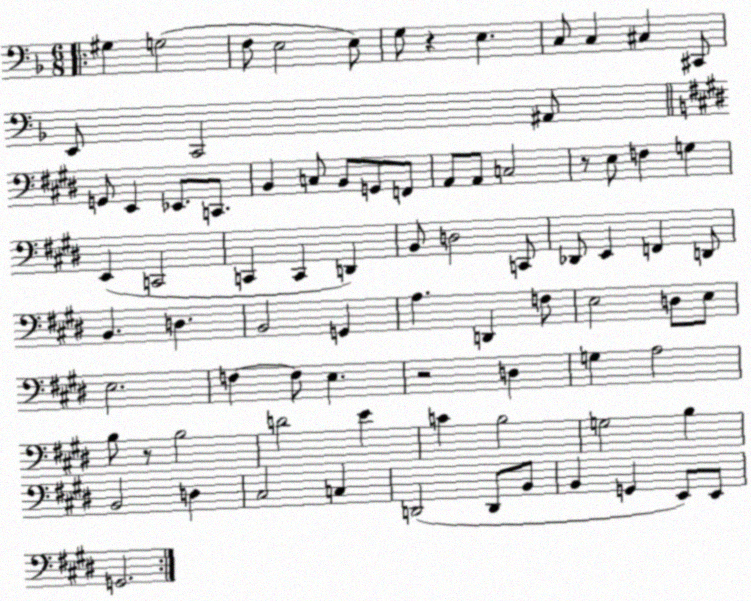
X:1
T:
M:6/8
L:1/8
K:F clef=bass
|: ^G,2 (=G,4 | F, E,4 E,) | G, z2 E,3 | C, C,2 ^C,2 ^C,, |
E,, C,,4 ^A,, ||
K:E clef=bass
=G,, E,,2 _E,,3/2 =C,,3/2 | B,,2 =C, B,, =G,, =F,, | A,, A,, =C,4 | z E, =F,2 =G,2 |
(E,,2 =C,,4 | =C,,2 =C,,2 =D,,2) | B,, =D,4 =C,, | _D,, E,,2 =F,,2 =D,, |
B,,3 =D,3 | B,,4 =G,,2 | A,3 =D,,2 =F, | E,4 =D, E, |
E,6 | =F,2- =F, E,3 | z4 =D,2 | =G,2 A,4 |
B, z B,4 | =D4 E2 | =C2 B,4 | =G,4 B,2 |
B,,4 =D,2 | C,4 =C,2 | (=D,,4 =D,, B,, | B,,2 =G,,2 E,,) E,, |
=G,,6 :|